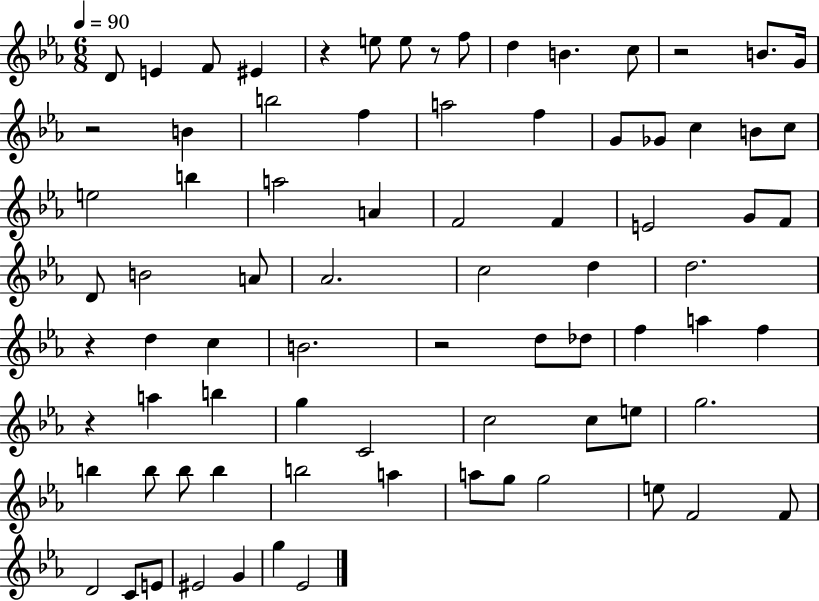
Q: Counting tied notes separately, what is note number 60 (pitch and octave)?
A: A5